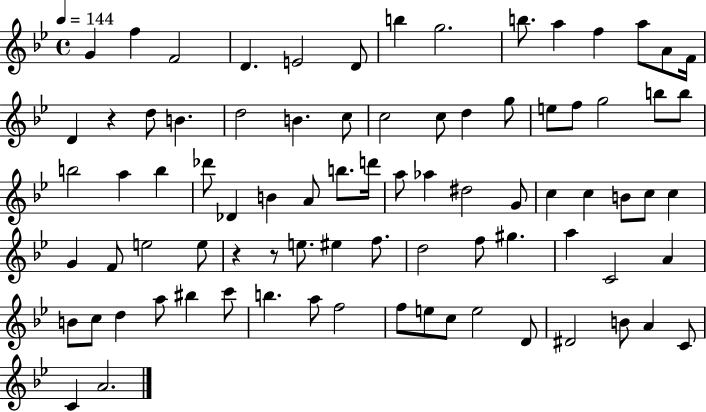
X:1
T:
M:C
L:1/8
Q:1/4=144
K:Bb
G2 f2 F4 | D3 =E4 D | =b2 g6 | =b3/2 a2 f2 a A F/2 |
D2 z2 d =B3 | d4 =B3 c | c4 c d2 g | =e f g4 =b =b |
=b4 a2 =b2 | _d' _D2 =B2 A =b3/2 =d'/2 | a _a2 ^d4 G | c2 c2 =B c c2 |
G2 F =e4 =e | z2 z =e3/2 ^e2 f3/2 | d4 f ^g3 | a2 C4 A2 |
=B c d2 a ^b2 c' | =b3 a f4 | f =e c =e4 D | ^D4 =B A2 C |
C2 A6 |]